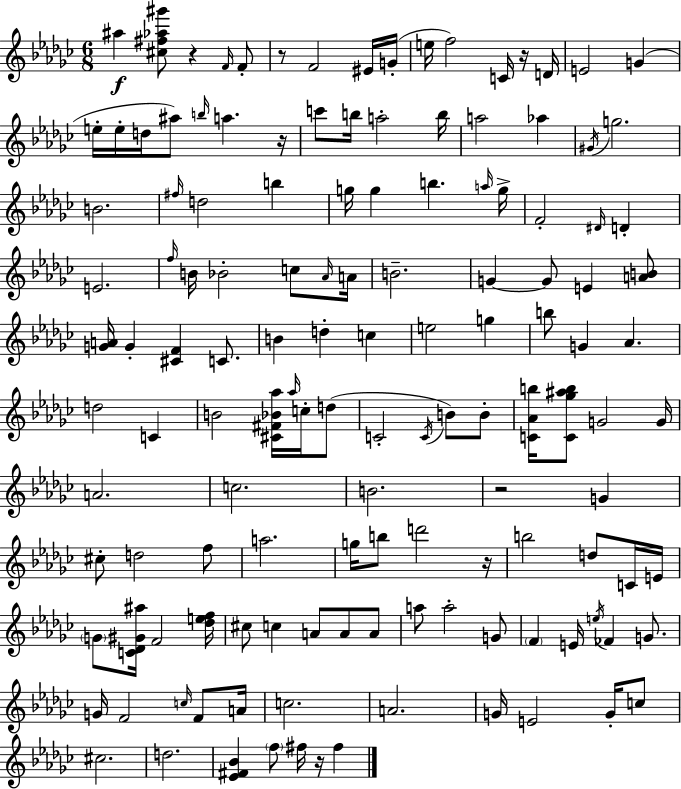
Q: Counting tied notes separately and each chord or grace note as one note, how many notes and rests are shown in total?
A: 134